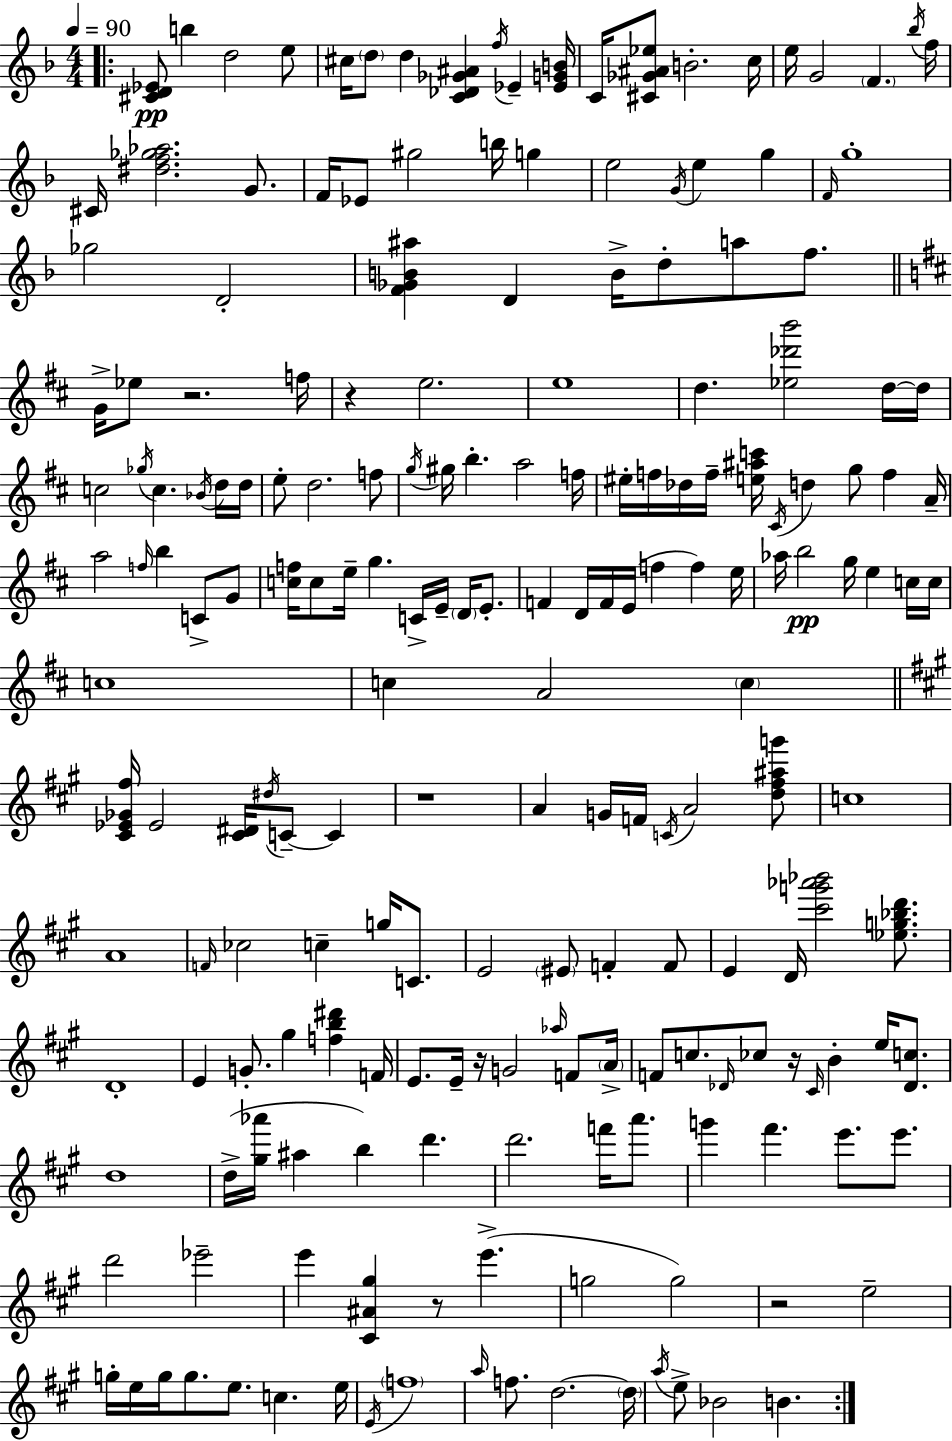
X:1
T:
M:4/4
L:1/8
Q:1/4=90
K:Dm
|: !pp![^CD_E] =b2 d4 =e | ^c/2 d d2 [=C_D_G^A]2 {/f/2} !tenuto!_E2 [_E=G=B]/2 | C/2 [^C_G^A_e] .=B6 =c/2 | e/2 G4 F3 {/b/2} f/2 |
^C/2 [^df_g_a]6 =G3/2 | F/2 _E ^g4 =b/2 =g2 | e4 {/G/2} e2 g2 | {F/2} .g8 |
_g4 .D4 | [F_G=B^a]2 D2 !accent!=B/2 .d =a f3/2 ||
K:D
!accent!G/2 _e z6 =f/2 | z2 e6 | e8 | d3 [_e_d'b']4 =d/2- =d/2 |
=c4 {/_g/2} =c3 {/_B/2} d/2 d/2 | .e d6 =f | {/g/2} ^g/2 .b3 a4 =f/2 | .^e/2 =f/2 _d/2 !tenuto!=f/2 [=e^a=c']/2 {/^C/2} =d2 g =f2 !tenuto!=A/2 |
a4 {=f/2} b2 !accent!=C G | [=c=f]/2 =c !tenuto!e/2 g3 !accent!=C/2 !tenuto!E/2 D/2 .E3/2 | =F2 D/2 =F/2 (E/2 =f2 =f2) e/2 | _a/2 !pp!b4 g/2 e2 =c/2 =c/2 |
=c8 | =c2 A4 =c2 ||
K:A
[C_E_Gf]/2 _E4 [C^D]/2 {/^d/2} !tenuto!=C- =C2 | z8 | A2 =G/2 =F/2 {/=C/2} A4 [d^f^a=g'] | =c8 |
A8 | {=F/2} _c4 !tenuto!=c2 =g/2 =C3/2 | E4 ^E .=F2 =F | E2 D/2 [c'=g'_a'_b']4 [_e=g_bd']3/2 |
.D8 | E2 .=G3/2 ^g2 [=fb^d']2 =F/2 | E3/2 !tenuto!E/2 z/2 =G4 {_a/2} =F !accent!=A/2 | =F =c3/2 {_D/2} _c z/2 {^C/2} .B2 e/2 [_D=c]3/2 |
d8 | (!accent!d/2 [g_a']/2 ^a2 b2) d'3 | d'6 =f'/2 a'3/2 | =g'2 f'3 e'3/2 e'3/2 |
d'4 !tenuto!_e'4 | e'2 [C^Ag]2 z (!accent!e'3 | =g4 =g4) | z4 !tenuto!e4 |
.=g/2 e/2 =g/2 =g3/2 e3/2 =c3 e/2 | {/E/2} =f8 | {a/2} =f3/2 d6- d/2 | {/a/2} !accent!e _B4 =B3 :|